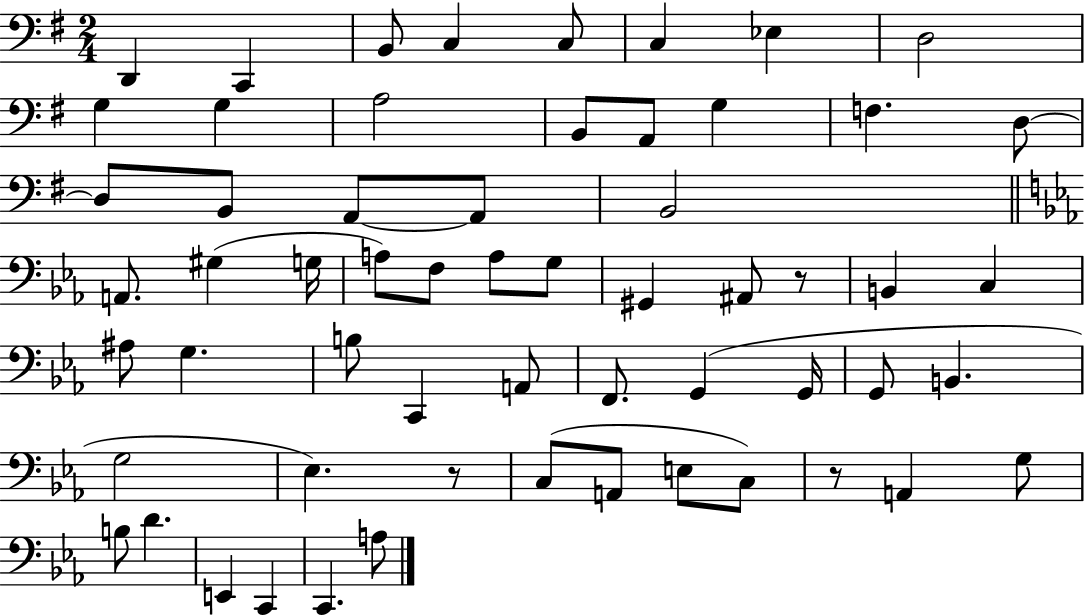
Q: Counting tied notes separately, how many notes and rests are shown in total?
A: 59